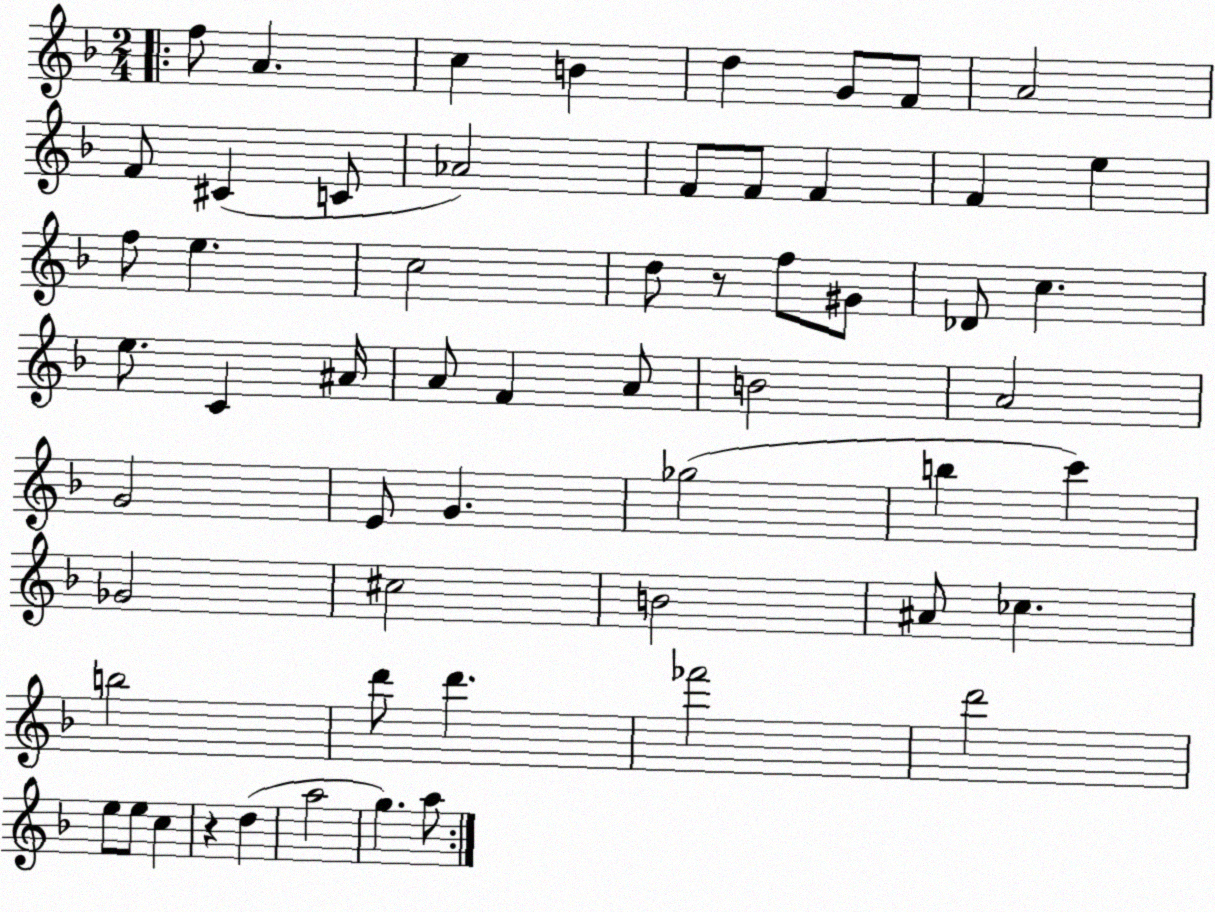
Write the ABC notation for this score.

X:1
T:
M:2/4
L:1/8
K:F
|: f A3 | c2 =B2 | d2 G F | A4 |
F (^C2 =C | _A4) | F F F2 | F2 e2 |
f e3 | c4 | d z f ^G | _D c3 |
e3/2 C2 ^A/2 | A F2 A | =B4 | A4 |
G4 | E G3 | (_g4 | =b2 c'2) |
_G4 | ^c4 | =B4 | ^A _c3 |
=b4 | d' d'3 | _f'4 | d'4 |
e e c2 | z2 (d2 | a4 | g3) a :|